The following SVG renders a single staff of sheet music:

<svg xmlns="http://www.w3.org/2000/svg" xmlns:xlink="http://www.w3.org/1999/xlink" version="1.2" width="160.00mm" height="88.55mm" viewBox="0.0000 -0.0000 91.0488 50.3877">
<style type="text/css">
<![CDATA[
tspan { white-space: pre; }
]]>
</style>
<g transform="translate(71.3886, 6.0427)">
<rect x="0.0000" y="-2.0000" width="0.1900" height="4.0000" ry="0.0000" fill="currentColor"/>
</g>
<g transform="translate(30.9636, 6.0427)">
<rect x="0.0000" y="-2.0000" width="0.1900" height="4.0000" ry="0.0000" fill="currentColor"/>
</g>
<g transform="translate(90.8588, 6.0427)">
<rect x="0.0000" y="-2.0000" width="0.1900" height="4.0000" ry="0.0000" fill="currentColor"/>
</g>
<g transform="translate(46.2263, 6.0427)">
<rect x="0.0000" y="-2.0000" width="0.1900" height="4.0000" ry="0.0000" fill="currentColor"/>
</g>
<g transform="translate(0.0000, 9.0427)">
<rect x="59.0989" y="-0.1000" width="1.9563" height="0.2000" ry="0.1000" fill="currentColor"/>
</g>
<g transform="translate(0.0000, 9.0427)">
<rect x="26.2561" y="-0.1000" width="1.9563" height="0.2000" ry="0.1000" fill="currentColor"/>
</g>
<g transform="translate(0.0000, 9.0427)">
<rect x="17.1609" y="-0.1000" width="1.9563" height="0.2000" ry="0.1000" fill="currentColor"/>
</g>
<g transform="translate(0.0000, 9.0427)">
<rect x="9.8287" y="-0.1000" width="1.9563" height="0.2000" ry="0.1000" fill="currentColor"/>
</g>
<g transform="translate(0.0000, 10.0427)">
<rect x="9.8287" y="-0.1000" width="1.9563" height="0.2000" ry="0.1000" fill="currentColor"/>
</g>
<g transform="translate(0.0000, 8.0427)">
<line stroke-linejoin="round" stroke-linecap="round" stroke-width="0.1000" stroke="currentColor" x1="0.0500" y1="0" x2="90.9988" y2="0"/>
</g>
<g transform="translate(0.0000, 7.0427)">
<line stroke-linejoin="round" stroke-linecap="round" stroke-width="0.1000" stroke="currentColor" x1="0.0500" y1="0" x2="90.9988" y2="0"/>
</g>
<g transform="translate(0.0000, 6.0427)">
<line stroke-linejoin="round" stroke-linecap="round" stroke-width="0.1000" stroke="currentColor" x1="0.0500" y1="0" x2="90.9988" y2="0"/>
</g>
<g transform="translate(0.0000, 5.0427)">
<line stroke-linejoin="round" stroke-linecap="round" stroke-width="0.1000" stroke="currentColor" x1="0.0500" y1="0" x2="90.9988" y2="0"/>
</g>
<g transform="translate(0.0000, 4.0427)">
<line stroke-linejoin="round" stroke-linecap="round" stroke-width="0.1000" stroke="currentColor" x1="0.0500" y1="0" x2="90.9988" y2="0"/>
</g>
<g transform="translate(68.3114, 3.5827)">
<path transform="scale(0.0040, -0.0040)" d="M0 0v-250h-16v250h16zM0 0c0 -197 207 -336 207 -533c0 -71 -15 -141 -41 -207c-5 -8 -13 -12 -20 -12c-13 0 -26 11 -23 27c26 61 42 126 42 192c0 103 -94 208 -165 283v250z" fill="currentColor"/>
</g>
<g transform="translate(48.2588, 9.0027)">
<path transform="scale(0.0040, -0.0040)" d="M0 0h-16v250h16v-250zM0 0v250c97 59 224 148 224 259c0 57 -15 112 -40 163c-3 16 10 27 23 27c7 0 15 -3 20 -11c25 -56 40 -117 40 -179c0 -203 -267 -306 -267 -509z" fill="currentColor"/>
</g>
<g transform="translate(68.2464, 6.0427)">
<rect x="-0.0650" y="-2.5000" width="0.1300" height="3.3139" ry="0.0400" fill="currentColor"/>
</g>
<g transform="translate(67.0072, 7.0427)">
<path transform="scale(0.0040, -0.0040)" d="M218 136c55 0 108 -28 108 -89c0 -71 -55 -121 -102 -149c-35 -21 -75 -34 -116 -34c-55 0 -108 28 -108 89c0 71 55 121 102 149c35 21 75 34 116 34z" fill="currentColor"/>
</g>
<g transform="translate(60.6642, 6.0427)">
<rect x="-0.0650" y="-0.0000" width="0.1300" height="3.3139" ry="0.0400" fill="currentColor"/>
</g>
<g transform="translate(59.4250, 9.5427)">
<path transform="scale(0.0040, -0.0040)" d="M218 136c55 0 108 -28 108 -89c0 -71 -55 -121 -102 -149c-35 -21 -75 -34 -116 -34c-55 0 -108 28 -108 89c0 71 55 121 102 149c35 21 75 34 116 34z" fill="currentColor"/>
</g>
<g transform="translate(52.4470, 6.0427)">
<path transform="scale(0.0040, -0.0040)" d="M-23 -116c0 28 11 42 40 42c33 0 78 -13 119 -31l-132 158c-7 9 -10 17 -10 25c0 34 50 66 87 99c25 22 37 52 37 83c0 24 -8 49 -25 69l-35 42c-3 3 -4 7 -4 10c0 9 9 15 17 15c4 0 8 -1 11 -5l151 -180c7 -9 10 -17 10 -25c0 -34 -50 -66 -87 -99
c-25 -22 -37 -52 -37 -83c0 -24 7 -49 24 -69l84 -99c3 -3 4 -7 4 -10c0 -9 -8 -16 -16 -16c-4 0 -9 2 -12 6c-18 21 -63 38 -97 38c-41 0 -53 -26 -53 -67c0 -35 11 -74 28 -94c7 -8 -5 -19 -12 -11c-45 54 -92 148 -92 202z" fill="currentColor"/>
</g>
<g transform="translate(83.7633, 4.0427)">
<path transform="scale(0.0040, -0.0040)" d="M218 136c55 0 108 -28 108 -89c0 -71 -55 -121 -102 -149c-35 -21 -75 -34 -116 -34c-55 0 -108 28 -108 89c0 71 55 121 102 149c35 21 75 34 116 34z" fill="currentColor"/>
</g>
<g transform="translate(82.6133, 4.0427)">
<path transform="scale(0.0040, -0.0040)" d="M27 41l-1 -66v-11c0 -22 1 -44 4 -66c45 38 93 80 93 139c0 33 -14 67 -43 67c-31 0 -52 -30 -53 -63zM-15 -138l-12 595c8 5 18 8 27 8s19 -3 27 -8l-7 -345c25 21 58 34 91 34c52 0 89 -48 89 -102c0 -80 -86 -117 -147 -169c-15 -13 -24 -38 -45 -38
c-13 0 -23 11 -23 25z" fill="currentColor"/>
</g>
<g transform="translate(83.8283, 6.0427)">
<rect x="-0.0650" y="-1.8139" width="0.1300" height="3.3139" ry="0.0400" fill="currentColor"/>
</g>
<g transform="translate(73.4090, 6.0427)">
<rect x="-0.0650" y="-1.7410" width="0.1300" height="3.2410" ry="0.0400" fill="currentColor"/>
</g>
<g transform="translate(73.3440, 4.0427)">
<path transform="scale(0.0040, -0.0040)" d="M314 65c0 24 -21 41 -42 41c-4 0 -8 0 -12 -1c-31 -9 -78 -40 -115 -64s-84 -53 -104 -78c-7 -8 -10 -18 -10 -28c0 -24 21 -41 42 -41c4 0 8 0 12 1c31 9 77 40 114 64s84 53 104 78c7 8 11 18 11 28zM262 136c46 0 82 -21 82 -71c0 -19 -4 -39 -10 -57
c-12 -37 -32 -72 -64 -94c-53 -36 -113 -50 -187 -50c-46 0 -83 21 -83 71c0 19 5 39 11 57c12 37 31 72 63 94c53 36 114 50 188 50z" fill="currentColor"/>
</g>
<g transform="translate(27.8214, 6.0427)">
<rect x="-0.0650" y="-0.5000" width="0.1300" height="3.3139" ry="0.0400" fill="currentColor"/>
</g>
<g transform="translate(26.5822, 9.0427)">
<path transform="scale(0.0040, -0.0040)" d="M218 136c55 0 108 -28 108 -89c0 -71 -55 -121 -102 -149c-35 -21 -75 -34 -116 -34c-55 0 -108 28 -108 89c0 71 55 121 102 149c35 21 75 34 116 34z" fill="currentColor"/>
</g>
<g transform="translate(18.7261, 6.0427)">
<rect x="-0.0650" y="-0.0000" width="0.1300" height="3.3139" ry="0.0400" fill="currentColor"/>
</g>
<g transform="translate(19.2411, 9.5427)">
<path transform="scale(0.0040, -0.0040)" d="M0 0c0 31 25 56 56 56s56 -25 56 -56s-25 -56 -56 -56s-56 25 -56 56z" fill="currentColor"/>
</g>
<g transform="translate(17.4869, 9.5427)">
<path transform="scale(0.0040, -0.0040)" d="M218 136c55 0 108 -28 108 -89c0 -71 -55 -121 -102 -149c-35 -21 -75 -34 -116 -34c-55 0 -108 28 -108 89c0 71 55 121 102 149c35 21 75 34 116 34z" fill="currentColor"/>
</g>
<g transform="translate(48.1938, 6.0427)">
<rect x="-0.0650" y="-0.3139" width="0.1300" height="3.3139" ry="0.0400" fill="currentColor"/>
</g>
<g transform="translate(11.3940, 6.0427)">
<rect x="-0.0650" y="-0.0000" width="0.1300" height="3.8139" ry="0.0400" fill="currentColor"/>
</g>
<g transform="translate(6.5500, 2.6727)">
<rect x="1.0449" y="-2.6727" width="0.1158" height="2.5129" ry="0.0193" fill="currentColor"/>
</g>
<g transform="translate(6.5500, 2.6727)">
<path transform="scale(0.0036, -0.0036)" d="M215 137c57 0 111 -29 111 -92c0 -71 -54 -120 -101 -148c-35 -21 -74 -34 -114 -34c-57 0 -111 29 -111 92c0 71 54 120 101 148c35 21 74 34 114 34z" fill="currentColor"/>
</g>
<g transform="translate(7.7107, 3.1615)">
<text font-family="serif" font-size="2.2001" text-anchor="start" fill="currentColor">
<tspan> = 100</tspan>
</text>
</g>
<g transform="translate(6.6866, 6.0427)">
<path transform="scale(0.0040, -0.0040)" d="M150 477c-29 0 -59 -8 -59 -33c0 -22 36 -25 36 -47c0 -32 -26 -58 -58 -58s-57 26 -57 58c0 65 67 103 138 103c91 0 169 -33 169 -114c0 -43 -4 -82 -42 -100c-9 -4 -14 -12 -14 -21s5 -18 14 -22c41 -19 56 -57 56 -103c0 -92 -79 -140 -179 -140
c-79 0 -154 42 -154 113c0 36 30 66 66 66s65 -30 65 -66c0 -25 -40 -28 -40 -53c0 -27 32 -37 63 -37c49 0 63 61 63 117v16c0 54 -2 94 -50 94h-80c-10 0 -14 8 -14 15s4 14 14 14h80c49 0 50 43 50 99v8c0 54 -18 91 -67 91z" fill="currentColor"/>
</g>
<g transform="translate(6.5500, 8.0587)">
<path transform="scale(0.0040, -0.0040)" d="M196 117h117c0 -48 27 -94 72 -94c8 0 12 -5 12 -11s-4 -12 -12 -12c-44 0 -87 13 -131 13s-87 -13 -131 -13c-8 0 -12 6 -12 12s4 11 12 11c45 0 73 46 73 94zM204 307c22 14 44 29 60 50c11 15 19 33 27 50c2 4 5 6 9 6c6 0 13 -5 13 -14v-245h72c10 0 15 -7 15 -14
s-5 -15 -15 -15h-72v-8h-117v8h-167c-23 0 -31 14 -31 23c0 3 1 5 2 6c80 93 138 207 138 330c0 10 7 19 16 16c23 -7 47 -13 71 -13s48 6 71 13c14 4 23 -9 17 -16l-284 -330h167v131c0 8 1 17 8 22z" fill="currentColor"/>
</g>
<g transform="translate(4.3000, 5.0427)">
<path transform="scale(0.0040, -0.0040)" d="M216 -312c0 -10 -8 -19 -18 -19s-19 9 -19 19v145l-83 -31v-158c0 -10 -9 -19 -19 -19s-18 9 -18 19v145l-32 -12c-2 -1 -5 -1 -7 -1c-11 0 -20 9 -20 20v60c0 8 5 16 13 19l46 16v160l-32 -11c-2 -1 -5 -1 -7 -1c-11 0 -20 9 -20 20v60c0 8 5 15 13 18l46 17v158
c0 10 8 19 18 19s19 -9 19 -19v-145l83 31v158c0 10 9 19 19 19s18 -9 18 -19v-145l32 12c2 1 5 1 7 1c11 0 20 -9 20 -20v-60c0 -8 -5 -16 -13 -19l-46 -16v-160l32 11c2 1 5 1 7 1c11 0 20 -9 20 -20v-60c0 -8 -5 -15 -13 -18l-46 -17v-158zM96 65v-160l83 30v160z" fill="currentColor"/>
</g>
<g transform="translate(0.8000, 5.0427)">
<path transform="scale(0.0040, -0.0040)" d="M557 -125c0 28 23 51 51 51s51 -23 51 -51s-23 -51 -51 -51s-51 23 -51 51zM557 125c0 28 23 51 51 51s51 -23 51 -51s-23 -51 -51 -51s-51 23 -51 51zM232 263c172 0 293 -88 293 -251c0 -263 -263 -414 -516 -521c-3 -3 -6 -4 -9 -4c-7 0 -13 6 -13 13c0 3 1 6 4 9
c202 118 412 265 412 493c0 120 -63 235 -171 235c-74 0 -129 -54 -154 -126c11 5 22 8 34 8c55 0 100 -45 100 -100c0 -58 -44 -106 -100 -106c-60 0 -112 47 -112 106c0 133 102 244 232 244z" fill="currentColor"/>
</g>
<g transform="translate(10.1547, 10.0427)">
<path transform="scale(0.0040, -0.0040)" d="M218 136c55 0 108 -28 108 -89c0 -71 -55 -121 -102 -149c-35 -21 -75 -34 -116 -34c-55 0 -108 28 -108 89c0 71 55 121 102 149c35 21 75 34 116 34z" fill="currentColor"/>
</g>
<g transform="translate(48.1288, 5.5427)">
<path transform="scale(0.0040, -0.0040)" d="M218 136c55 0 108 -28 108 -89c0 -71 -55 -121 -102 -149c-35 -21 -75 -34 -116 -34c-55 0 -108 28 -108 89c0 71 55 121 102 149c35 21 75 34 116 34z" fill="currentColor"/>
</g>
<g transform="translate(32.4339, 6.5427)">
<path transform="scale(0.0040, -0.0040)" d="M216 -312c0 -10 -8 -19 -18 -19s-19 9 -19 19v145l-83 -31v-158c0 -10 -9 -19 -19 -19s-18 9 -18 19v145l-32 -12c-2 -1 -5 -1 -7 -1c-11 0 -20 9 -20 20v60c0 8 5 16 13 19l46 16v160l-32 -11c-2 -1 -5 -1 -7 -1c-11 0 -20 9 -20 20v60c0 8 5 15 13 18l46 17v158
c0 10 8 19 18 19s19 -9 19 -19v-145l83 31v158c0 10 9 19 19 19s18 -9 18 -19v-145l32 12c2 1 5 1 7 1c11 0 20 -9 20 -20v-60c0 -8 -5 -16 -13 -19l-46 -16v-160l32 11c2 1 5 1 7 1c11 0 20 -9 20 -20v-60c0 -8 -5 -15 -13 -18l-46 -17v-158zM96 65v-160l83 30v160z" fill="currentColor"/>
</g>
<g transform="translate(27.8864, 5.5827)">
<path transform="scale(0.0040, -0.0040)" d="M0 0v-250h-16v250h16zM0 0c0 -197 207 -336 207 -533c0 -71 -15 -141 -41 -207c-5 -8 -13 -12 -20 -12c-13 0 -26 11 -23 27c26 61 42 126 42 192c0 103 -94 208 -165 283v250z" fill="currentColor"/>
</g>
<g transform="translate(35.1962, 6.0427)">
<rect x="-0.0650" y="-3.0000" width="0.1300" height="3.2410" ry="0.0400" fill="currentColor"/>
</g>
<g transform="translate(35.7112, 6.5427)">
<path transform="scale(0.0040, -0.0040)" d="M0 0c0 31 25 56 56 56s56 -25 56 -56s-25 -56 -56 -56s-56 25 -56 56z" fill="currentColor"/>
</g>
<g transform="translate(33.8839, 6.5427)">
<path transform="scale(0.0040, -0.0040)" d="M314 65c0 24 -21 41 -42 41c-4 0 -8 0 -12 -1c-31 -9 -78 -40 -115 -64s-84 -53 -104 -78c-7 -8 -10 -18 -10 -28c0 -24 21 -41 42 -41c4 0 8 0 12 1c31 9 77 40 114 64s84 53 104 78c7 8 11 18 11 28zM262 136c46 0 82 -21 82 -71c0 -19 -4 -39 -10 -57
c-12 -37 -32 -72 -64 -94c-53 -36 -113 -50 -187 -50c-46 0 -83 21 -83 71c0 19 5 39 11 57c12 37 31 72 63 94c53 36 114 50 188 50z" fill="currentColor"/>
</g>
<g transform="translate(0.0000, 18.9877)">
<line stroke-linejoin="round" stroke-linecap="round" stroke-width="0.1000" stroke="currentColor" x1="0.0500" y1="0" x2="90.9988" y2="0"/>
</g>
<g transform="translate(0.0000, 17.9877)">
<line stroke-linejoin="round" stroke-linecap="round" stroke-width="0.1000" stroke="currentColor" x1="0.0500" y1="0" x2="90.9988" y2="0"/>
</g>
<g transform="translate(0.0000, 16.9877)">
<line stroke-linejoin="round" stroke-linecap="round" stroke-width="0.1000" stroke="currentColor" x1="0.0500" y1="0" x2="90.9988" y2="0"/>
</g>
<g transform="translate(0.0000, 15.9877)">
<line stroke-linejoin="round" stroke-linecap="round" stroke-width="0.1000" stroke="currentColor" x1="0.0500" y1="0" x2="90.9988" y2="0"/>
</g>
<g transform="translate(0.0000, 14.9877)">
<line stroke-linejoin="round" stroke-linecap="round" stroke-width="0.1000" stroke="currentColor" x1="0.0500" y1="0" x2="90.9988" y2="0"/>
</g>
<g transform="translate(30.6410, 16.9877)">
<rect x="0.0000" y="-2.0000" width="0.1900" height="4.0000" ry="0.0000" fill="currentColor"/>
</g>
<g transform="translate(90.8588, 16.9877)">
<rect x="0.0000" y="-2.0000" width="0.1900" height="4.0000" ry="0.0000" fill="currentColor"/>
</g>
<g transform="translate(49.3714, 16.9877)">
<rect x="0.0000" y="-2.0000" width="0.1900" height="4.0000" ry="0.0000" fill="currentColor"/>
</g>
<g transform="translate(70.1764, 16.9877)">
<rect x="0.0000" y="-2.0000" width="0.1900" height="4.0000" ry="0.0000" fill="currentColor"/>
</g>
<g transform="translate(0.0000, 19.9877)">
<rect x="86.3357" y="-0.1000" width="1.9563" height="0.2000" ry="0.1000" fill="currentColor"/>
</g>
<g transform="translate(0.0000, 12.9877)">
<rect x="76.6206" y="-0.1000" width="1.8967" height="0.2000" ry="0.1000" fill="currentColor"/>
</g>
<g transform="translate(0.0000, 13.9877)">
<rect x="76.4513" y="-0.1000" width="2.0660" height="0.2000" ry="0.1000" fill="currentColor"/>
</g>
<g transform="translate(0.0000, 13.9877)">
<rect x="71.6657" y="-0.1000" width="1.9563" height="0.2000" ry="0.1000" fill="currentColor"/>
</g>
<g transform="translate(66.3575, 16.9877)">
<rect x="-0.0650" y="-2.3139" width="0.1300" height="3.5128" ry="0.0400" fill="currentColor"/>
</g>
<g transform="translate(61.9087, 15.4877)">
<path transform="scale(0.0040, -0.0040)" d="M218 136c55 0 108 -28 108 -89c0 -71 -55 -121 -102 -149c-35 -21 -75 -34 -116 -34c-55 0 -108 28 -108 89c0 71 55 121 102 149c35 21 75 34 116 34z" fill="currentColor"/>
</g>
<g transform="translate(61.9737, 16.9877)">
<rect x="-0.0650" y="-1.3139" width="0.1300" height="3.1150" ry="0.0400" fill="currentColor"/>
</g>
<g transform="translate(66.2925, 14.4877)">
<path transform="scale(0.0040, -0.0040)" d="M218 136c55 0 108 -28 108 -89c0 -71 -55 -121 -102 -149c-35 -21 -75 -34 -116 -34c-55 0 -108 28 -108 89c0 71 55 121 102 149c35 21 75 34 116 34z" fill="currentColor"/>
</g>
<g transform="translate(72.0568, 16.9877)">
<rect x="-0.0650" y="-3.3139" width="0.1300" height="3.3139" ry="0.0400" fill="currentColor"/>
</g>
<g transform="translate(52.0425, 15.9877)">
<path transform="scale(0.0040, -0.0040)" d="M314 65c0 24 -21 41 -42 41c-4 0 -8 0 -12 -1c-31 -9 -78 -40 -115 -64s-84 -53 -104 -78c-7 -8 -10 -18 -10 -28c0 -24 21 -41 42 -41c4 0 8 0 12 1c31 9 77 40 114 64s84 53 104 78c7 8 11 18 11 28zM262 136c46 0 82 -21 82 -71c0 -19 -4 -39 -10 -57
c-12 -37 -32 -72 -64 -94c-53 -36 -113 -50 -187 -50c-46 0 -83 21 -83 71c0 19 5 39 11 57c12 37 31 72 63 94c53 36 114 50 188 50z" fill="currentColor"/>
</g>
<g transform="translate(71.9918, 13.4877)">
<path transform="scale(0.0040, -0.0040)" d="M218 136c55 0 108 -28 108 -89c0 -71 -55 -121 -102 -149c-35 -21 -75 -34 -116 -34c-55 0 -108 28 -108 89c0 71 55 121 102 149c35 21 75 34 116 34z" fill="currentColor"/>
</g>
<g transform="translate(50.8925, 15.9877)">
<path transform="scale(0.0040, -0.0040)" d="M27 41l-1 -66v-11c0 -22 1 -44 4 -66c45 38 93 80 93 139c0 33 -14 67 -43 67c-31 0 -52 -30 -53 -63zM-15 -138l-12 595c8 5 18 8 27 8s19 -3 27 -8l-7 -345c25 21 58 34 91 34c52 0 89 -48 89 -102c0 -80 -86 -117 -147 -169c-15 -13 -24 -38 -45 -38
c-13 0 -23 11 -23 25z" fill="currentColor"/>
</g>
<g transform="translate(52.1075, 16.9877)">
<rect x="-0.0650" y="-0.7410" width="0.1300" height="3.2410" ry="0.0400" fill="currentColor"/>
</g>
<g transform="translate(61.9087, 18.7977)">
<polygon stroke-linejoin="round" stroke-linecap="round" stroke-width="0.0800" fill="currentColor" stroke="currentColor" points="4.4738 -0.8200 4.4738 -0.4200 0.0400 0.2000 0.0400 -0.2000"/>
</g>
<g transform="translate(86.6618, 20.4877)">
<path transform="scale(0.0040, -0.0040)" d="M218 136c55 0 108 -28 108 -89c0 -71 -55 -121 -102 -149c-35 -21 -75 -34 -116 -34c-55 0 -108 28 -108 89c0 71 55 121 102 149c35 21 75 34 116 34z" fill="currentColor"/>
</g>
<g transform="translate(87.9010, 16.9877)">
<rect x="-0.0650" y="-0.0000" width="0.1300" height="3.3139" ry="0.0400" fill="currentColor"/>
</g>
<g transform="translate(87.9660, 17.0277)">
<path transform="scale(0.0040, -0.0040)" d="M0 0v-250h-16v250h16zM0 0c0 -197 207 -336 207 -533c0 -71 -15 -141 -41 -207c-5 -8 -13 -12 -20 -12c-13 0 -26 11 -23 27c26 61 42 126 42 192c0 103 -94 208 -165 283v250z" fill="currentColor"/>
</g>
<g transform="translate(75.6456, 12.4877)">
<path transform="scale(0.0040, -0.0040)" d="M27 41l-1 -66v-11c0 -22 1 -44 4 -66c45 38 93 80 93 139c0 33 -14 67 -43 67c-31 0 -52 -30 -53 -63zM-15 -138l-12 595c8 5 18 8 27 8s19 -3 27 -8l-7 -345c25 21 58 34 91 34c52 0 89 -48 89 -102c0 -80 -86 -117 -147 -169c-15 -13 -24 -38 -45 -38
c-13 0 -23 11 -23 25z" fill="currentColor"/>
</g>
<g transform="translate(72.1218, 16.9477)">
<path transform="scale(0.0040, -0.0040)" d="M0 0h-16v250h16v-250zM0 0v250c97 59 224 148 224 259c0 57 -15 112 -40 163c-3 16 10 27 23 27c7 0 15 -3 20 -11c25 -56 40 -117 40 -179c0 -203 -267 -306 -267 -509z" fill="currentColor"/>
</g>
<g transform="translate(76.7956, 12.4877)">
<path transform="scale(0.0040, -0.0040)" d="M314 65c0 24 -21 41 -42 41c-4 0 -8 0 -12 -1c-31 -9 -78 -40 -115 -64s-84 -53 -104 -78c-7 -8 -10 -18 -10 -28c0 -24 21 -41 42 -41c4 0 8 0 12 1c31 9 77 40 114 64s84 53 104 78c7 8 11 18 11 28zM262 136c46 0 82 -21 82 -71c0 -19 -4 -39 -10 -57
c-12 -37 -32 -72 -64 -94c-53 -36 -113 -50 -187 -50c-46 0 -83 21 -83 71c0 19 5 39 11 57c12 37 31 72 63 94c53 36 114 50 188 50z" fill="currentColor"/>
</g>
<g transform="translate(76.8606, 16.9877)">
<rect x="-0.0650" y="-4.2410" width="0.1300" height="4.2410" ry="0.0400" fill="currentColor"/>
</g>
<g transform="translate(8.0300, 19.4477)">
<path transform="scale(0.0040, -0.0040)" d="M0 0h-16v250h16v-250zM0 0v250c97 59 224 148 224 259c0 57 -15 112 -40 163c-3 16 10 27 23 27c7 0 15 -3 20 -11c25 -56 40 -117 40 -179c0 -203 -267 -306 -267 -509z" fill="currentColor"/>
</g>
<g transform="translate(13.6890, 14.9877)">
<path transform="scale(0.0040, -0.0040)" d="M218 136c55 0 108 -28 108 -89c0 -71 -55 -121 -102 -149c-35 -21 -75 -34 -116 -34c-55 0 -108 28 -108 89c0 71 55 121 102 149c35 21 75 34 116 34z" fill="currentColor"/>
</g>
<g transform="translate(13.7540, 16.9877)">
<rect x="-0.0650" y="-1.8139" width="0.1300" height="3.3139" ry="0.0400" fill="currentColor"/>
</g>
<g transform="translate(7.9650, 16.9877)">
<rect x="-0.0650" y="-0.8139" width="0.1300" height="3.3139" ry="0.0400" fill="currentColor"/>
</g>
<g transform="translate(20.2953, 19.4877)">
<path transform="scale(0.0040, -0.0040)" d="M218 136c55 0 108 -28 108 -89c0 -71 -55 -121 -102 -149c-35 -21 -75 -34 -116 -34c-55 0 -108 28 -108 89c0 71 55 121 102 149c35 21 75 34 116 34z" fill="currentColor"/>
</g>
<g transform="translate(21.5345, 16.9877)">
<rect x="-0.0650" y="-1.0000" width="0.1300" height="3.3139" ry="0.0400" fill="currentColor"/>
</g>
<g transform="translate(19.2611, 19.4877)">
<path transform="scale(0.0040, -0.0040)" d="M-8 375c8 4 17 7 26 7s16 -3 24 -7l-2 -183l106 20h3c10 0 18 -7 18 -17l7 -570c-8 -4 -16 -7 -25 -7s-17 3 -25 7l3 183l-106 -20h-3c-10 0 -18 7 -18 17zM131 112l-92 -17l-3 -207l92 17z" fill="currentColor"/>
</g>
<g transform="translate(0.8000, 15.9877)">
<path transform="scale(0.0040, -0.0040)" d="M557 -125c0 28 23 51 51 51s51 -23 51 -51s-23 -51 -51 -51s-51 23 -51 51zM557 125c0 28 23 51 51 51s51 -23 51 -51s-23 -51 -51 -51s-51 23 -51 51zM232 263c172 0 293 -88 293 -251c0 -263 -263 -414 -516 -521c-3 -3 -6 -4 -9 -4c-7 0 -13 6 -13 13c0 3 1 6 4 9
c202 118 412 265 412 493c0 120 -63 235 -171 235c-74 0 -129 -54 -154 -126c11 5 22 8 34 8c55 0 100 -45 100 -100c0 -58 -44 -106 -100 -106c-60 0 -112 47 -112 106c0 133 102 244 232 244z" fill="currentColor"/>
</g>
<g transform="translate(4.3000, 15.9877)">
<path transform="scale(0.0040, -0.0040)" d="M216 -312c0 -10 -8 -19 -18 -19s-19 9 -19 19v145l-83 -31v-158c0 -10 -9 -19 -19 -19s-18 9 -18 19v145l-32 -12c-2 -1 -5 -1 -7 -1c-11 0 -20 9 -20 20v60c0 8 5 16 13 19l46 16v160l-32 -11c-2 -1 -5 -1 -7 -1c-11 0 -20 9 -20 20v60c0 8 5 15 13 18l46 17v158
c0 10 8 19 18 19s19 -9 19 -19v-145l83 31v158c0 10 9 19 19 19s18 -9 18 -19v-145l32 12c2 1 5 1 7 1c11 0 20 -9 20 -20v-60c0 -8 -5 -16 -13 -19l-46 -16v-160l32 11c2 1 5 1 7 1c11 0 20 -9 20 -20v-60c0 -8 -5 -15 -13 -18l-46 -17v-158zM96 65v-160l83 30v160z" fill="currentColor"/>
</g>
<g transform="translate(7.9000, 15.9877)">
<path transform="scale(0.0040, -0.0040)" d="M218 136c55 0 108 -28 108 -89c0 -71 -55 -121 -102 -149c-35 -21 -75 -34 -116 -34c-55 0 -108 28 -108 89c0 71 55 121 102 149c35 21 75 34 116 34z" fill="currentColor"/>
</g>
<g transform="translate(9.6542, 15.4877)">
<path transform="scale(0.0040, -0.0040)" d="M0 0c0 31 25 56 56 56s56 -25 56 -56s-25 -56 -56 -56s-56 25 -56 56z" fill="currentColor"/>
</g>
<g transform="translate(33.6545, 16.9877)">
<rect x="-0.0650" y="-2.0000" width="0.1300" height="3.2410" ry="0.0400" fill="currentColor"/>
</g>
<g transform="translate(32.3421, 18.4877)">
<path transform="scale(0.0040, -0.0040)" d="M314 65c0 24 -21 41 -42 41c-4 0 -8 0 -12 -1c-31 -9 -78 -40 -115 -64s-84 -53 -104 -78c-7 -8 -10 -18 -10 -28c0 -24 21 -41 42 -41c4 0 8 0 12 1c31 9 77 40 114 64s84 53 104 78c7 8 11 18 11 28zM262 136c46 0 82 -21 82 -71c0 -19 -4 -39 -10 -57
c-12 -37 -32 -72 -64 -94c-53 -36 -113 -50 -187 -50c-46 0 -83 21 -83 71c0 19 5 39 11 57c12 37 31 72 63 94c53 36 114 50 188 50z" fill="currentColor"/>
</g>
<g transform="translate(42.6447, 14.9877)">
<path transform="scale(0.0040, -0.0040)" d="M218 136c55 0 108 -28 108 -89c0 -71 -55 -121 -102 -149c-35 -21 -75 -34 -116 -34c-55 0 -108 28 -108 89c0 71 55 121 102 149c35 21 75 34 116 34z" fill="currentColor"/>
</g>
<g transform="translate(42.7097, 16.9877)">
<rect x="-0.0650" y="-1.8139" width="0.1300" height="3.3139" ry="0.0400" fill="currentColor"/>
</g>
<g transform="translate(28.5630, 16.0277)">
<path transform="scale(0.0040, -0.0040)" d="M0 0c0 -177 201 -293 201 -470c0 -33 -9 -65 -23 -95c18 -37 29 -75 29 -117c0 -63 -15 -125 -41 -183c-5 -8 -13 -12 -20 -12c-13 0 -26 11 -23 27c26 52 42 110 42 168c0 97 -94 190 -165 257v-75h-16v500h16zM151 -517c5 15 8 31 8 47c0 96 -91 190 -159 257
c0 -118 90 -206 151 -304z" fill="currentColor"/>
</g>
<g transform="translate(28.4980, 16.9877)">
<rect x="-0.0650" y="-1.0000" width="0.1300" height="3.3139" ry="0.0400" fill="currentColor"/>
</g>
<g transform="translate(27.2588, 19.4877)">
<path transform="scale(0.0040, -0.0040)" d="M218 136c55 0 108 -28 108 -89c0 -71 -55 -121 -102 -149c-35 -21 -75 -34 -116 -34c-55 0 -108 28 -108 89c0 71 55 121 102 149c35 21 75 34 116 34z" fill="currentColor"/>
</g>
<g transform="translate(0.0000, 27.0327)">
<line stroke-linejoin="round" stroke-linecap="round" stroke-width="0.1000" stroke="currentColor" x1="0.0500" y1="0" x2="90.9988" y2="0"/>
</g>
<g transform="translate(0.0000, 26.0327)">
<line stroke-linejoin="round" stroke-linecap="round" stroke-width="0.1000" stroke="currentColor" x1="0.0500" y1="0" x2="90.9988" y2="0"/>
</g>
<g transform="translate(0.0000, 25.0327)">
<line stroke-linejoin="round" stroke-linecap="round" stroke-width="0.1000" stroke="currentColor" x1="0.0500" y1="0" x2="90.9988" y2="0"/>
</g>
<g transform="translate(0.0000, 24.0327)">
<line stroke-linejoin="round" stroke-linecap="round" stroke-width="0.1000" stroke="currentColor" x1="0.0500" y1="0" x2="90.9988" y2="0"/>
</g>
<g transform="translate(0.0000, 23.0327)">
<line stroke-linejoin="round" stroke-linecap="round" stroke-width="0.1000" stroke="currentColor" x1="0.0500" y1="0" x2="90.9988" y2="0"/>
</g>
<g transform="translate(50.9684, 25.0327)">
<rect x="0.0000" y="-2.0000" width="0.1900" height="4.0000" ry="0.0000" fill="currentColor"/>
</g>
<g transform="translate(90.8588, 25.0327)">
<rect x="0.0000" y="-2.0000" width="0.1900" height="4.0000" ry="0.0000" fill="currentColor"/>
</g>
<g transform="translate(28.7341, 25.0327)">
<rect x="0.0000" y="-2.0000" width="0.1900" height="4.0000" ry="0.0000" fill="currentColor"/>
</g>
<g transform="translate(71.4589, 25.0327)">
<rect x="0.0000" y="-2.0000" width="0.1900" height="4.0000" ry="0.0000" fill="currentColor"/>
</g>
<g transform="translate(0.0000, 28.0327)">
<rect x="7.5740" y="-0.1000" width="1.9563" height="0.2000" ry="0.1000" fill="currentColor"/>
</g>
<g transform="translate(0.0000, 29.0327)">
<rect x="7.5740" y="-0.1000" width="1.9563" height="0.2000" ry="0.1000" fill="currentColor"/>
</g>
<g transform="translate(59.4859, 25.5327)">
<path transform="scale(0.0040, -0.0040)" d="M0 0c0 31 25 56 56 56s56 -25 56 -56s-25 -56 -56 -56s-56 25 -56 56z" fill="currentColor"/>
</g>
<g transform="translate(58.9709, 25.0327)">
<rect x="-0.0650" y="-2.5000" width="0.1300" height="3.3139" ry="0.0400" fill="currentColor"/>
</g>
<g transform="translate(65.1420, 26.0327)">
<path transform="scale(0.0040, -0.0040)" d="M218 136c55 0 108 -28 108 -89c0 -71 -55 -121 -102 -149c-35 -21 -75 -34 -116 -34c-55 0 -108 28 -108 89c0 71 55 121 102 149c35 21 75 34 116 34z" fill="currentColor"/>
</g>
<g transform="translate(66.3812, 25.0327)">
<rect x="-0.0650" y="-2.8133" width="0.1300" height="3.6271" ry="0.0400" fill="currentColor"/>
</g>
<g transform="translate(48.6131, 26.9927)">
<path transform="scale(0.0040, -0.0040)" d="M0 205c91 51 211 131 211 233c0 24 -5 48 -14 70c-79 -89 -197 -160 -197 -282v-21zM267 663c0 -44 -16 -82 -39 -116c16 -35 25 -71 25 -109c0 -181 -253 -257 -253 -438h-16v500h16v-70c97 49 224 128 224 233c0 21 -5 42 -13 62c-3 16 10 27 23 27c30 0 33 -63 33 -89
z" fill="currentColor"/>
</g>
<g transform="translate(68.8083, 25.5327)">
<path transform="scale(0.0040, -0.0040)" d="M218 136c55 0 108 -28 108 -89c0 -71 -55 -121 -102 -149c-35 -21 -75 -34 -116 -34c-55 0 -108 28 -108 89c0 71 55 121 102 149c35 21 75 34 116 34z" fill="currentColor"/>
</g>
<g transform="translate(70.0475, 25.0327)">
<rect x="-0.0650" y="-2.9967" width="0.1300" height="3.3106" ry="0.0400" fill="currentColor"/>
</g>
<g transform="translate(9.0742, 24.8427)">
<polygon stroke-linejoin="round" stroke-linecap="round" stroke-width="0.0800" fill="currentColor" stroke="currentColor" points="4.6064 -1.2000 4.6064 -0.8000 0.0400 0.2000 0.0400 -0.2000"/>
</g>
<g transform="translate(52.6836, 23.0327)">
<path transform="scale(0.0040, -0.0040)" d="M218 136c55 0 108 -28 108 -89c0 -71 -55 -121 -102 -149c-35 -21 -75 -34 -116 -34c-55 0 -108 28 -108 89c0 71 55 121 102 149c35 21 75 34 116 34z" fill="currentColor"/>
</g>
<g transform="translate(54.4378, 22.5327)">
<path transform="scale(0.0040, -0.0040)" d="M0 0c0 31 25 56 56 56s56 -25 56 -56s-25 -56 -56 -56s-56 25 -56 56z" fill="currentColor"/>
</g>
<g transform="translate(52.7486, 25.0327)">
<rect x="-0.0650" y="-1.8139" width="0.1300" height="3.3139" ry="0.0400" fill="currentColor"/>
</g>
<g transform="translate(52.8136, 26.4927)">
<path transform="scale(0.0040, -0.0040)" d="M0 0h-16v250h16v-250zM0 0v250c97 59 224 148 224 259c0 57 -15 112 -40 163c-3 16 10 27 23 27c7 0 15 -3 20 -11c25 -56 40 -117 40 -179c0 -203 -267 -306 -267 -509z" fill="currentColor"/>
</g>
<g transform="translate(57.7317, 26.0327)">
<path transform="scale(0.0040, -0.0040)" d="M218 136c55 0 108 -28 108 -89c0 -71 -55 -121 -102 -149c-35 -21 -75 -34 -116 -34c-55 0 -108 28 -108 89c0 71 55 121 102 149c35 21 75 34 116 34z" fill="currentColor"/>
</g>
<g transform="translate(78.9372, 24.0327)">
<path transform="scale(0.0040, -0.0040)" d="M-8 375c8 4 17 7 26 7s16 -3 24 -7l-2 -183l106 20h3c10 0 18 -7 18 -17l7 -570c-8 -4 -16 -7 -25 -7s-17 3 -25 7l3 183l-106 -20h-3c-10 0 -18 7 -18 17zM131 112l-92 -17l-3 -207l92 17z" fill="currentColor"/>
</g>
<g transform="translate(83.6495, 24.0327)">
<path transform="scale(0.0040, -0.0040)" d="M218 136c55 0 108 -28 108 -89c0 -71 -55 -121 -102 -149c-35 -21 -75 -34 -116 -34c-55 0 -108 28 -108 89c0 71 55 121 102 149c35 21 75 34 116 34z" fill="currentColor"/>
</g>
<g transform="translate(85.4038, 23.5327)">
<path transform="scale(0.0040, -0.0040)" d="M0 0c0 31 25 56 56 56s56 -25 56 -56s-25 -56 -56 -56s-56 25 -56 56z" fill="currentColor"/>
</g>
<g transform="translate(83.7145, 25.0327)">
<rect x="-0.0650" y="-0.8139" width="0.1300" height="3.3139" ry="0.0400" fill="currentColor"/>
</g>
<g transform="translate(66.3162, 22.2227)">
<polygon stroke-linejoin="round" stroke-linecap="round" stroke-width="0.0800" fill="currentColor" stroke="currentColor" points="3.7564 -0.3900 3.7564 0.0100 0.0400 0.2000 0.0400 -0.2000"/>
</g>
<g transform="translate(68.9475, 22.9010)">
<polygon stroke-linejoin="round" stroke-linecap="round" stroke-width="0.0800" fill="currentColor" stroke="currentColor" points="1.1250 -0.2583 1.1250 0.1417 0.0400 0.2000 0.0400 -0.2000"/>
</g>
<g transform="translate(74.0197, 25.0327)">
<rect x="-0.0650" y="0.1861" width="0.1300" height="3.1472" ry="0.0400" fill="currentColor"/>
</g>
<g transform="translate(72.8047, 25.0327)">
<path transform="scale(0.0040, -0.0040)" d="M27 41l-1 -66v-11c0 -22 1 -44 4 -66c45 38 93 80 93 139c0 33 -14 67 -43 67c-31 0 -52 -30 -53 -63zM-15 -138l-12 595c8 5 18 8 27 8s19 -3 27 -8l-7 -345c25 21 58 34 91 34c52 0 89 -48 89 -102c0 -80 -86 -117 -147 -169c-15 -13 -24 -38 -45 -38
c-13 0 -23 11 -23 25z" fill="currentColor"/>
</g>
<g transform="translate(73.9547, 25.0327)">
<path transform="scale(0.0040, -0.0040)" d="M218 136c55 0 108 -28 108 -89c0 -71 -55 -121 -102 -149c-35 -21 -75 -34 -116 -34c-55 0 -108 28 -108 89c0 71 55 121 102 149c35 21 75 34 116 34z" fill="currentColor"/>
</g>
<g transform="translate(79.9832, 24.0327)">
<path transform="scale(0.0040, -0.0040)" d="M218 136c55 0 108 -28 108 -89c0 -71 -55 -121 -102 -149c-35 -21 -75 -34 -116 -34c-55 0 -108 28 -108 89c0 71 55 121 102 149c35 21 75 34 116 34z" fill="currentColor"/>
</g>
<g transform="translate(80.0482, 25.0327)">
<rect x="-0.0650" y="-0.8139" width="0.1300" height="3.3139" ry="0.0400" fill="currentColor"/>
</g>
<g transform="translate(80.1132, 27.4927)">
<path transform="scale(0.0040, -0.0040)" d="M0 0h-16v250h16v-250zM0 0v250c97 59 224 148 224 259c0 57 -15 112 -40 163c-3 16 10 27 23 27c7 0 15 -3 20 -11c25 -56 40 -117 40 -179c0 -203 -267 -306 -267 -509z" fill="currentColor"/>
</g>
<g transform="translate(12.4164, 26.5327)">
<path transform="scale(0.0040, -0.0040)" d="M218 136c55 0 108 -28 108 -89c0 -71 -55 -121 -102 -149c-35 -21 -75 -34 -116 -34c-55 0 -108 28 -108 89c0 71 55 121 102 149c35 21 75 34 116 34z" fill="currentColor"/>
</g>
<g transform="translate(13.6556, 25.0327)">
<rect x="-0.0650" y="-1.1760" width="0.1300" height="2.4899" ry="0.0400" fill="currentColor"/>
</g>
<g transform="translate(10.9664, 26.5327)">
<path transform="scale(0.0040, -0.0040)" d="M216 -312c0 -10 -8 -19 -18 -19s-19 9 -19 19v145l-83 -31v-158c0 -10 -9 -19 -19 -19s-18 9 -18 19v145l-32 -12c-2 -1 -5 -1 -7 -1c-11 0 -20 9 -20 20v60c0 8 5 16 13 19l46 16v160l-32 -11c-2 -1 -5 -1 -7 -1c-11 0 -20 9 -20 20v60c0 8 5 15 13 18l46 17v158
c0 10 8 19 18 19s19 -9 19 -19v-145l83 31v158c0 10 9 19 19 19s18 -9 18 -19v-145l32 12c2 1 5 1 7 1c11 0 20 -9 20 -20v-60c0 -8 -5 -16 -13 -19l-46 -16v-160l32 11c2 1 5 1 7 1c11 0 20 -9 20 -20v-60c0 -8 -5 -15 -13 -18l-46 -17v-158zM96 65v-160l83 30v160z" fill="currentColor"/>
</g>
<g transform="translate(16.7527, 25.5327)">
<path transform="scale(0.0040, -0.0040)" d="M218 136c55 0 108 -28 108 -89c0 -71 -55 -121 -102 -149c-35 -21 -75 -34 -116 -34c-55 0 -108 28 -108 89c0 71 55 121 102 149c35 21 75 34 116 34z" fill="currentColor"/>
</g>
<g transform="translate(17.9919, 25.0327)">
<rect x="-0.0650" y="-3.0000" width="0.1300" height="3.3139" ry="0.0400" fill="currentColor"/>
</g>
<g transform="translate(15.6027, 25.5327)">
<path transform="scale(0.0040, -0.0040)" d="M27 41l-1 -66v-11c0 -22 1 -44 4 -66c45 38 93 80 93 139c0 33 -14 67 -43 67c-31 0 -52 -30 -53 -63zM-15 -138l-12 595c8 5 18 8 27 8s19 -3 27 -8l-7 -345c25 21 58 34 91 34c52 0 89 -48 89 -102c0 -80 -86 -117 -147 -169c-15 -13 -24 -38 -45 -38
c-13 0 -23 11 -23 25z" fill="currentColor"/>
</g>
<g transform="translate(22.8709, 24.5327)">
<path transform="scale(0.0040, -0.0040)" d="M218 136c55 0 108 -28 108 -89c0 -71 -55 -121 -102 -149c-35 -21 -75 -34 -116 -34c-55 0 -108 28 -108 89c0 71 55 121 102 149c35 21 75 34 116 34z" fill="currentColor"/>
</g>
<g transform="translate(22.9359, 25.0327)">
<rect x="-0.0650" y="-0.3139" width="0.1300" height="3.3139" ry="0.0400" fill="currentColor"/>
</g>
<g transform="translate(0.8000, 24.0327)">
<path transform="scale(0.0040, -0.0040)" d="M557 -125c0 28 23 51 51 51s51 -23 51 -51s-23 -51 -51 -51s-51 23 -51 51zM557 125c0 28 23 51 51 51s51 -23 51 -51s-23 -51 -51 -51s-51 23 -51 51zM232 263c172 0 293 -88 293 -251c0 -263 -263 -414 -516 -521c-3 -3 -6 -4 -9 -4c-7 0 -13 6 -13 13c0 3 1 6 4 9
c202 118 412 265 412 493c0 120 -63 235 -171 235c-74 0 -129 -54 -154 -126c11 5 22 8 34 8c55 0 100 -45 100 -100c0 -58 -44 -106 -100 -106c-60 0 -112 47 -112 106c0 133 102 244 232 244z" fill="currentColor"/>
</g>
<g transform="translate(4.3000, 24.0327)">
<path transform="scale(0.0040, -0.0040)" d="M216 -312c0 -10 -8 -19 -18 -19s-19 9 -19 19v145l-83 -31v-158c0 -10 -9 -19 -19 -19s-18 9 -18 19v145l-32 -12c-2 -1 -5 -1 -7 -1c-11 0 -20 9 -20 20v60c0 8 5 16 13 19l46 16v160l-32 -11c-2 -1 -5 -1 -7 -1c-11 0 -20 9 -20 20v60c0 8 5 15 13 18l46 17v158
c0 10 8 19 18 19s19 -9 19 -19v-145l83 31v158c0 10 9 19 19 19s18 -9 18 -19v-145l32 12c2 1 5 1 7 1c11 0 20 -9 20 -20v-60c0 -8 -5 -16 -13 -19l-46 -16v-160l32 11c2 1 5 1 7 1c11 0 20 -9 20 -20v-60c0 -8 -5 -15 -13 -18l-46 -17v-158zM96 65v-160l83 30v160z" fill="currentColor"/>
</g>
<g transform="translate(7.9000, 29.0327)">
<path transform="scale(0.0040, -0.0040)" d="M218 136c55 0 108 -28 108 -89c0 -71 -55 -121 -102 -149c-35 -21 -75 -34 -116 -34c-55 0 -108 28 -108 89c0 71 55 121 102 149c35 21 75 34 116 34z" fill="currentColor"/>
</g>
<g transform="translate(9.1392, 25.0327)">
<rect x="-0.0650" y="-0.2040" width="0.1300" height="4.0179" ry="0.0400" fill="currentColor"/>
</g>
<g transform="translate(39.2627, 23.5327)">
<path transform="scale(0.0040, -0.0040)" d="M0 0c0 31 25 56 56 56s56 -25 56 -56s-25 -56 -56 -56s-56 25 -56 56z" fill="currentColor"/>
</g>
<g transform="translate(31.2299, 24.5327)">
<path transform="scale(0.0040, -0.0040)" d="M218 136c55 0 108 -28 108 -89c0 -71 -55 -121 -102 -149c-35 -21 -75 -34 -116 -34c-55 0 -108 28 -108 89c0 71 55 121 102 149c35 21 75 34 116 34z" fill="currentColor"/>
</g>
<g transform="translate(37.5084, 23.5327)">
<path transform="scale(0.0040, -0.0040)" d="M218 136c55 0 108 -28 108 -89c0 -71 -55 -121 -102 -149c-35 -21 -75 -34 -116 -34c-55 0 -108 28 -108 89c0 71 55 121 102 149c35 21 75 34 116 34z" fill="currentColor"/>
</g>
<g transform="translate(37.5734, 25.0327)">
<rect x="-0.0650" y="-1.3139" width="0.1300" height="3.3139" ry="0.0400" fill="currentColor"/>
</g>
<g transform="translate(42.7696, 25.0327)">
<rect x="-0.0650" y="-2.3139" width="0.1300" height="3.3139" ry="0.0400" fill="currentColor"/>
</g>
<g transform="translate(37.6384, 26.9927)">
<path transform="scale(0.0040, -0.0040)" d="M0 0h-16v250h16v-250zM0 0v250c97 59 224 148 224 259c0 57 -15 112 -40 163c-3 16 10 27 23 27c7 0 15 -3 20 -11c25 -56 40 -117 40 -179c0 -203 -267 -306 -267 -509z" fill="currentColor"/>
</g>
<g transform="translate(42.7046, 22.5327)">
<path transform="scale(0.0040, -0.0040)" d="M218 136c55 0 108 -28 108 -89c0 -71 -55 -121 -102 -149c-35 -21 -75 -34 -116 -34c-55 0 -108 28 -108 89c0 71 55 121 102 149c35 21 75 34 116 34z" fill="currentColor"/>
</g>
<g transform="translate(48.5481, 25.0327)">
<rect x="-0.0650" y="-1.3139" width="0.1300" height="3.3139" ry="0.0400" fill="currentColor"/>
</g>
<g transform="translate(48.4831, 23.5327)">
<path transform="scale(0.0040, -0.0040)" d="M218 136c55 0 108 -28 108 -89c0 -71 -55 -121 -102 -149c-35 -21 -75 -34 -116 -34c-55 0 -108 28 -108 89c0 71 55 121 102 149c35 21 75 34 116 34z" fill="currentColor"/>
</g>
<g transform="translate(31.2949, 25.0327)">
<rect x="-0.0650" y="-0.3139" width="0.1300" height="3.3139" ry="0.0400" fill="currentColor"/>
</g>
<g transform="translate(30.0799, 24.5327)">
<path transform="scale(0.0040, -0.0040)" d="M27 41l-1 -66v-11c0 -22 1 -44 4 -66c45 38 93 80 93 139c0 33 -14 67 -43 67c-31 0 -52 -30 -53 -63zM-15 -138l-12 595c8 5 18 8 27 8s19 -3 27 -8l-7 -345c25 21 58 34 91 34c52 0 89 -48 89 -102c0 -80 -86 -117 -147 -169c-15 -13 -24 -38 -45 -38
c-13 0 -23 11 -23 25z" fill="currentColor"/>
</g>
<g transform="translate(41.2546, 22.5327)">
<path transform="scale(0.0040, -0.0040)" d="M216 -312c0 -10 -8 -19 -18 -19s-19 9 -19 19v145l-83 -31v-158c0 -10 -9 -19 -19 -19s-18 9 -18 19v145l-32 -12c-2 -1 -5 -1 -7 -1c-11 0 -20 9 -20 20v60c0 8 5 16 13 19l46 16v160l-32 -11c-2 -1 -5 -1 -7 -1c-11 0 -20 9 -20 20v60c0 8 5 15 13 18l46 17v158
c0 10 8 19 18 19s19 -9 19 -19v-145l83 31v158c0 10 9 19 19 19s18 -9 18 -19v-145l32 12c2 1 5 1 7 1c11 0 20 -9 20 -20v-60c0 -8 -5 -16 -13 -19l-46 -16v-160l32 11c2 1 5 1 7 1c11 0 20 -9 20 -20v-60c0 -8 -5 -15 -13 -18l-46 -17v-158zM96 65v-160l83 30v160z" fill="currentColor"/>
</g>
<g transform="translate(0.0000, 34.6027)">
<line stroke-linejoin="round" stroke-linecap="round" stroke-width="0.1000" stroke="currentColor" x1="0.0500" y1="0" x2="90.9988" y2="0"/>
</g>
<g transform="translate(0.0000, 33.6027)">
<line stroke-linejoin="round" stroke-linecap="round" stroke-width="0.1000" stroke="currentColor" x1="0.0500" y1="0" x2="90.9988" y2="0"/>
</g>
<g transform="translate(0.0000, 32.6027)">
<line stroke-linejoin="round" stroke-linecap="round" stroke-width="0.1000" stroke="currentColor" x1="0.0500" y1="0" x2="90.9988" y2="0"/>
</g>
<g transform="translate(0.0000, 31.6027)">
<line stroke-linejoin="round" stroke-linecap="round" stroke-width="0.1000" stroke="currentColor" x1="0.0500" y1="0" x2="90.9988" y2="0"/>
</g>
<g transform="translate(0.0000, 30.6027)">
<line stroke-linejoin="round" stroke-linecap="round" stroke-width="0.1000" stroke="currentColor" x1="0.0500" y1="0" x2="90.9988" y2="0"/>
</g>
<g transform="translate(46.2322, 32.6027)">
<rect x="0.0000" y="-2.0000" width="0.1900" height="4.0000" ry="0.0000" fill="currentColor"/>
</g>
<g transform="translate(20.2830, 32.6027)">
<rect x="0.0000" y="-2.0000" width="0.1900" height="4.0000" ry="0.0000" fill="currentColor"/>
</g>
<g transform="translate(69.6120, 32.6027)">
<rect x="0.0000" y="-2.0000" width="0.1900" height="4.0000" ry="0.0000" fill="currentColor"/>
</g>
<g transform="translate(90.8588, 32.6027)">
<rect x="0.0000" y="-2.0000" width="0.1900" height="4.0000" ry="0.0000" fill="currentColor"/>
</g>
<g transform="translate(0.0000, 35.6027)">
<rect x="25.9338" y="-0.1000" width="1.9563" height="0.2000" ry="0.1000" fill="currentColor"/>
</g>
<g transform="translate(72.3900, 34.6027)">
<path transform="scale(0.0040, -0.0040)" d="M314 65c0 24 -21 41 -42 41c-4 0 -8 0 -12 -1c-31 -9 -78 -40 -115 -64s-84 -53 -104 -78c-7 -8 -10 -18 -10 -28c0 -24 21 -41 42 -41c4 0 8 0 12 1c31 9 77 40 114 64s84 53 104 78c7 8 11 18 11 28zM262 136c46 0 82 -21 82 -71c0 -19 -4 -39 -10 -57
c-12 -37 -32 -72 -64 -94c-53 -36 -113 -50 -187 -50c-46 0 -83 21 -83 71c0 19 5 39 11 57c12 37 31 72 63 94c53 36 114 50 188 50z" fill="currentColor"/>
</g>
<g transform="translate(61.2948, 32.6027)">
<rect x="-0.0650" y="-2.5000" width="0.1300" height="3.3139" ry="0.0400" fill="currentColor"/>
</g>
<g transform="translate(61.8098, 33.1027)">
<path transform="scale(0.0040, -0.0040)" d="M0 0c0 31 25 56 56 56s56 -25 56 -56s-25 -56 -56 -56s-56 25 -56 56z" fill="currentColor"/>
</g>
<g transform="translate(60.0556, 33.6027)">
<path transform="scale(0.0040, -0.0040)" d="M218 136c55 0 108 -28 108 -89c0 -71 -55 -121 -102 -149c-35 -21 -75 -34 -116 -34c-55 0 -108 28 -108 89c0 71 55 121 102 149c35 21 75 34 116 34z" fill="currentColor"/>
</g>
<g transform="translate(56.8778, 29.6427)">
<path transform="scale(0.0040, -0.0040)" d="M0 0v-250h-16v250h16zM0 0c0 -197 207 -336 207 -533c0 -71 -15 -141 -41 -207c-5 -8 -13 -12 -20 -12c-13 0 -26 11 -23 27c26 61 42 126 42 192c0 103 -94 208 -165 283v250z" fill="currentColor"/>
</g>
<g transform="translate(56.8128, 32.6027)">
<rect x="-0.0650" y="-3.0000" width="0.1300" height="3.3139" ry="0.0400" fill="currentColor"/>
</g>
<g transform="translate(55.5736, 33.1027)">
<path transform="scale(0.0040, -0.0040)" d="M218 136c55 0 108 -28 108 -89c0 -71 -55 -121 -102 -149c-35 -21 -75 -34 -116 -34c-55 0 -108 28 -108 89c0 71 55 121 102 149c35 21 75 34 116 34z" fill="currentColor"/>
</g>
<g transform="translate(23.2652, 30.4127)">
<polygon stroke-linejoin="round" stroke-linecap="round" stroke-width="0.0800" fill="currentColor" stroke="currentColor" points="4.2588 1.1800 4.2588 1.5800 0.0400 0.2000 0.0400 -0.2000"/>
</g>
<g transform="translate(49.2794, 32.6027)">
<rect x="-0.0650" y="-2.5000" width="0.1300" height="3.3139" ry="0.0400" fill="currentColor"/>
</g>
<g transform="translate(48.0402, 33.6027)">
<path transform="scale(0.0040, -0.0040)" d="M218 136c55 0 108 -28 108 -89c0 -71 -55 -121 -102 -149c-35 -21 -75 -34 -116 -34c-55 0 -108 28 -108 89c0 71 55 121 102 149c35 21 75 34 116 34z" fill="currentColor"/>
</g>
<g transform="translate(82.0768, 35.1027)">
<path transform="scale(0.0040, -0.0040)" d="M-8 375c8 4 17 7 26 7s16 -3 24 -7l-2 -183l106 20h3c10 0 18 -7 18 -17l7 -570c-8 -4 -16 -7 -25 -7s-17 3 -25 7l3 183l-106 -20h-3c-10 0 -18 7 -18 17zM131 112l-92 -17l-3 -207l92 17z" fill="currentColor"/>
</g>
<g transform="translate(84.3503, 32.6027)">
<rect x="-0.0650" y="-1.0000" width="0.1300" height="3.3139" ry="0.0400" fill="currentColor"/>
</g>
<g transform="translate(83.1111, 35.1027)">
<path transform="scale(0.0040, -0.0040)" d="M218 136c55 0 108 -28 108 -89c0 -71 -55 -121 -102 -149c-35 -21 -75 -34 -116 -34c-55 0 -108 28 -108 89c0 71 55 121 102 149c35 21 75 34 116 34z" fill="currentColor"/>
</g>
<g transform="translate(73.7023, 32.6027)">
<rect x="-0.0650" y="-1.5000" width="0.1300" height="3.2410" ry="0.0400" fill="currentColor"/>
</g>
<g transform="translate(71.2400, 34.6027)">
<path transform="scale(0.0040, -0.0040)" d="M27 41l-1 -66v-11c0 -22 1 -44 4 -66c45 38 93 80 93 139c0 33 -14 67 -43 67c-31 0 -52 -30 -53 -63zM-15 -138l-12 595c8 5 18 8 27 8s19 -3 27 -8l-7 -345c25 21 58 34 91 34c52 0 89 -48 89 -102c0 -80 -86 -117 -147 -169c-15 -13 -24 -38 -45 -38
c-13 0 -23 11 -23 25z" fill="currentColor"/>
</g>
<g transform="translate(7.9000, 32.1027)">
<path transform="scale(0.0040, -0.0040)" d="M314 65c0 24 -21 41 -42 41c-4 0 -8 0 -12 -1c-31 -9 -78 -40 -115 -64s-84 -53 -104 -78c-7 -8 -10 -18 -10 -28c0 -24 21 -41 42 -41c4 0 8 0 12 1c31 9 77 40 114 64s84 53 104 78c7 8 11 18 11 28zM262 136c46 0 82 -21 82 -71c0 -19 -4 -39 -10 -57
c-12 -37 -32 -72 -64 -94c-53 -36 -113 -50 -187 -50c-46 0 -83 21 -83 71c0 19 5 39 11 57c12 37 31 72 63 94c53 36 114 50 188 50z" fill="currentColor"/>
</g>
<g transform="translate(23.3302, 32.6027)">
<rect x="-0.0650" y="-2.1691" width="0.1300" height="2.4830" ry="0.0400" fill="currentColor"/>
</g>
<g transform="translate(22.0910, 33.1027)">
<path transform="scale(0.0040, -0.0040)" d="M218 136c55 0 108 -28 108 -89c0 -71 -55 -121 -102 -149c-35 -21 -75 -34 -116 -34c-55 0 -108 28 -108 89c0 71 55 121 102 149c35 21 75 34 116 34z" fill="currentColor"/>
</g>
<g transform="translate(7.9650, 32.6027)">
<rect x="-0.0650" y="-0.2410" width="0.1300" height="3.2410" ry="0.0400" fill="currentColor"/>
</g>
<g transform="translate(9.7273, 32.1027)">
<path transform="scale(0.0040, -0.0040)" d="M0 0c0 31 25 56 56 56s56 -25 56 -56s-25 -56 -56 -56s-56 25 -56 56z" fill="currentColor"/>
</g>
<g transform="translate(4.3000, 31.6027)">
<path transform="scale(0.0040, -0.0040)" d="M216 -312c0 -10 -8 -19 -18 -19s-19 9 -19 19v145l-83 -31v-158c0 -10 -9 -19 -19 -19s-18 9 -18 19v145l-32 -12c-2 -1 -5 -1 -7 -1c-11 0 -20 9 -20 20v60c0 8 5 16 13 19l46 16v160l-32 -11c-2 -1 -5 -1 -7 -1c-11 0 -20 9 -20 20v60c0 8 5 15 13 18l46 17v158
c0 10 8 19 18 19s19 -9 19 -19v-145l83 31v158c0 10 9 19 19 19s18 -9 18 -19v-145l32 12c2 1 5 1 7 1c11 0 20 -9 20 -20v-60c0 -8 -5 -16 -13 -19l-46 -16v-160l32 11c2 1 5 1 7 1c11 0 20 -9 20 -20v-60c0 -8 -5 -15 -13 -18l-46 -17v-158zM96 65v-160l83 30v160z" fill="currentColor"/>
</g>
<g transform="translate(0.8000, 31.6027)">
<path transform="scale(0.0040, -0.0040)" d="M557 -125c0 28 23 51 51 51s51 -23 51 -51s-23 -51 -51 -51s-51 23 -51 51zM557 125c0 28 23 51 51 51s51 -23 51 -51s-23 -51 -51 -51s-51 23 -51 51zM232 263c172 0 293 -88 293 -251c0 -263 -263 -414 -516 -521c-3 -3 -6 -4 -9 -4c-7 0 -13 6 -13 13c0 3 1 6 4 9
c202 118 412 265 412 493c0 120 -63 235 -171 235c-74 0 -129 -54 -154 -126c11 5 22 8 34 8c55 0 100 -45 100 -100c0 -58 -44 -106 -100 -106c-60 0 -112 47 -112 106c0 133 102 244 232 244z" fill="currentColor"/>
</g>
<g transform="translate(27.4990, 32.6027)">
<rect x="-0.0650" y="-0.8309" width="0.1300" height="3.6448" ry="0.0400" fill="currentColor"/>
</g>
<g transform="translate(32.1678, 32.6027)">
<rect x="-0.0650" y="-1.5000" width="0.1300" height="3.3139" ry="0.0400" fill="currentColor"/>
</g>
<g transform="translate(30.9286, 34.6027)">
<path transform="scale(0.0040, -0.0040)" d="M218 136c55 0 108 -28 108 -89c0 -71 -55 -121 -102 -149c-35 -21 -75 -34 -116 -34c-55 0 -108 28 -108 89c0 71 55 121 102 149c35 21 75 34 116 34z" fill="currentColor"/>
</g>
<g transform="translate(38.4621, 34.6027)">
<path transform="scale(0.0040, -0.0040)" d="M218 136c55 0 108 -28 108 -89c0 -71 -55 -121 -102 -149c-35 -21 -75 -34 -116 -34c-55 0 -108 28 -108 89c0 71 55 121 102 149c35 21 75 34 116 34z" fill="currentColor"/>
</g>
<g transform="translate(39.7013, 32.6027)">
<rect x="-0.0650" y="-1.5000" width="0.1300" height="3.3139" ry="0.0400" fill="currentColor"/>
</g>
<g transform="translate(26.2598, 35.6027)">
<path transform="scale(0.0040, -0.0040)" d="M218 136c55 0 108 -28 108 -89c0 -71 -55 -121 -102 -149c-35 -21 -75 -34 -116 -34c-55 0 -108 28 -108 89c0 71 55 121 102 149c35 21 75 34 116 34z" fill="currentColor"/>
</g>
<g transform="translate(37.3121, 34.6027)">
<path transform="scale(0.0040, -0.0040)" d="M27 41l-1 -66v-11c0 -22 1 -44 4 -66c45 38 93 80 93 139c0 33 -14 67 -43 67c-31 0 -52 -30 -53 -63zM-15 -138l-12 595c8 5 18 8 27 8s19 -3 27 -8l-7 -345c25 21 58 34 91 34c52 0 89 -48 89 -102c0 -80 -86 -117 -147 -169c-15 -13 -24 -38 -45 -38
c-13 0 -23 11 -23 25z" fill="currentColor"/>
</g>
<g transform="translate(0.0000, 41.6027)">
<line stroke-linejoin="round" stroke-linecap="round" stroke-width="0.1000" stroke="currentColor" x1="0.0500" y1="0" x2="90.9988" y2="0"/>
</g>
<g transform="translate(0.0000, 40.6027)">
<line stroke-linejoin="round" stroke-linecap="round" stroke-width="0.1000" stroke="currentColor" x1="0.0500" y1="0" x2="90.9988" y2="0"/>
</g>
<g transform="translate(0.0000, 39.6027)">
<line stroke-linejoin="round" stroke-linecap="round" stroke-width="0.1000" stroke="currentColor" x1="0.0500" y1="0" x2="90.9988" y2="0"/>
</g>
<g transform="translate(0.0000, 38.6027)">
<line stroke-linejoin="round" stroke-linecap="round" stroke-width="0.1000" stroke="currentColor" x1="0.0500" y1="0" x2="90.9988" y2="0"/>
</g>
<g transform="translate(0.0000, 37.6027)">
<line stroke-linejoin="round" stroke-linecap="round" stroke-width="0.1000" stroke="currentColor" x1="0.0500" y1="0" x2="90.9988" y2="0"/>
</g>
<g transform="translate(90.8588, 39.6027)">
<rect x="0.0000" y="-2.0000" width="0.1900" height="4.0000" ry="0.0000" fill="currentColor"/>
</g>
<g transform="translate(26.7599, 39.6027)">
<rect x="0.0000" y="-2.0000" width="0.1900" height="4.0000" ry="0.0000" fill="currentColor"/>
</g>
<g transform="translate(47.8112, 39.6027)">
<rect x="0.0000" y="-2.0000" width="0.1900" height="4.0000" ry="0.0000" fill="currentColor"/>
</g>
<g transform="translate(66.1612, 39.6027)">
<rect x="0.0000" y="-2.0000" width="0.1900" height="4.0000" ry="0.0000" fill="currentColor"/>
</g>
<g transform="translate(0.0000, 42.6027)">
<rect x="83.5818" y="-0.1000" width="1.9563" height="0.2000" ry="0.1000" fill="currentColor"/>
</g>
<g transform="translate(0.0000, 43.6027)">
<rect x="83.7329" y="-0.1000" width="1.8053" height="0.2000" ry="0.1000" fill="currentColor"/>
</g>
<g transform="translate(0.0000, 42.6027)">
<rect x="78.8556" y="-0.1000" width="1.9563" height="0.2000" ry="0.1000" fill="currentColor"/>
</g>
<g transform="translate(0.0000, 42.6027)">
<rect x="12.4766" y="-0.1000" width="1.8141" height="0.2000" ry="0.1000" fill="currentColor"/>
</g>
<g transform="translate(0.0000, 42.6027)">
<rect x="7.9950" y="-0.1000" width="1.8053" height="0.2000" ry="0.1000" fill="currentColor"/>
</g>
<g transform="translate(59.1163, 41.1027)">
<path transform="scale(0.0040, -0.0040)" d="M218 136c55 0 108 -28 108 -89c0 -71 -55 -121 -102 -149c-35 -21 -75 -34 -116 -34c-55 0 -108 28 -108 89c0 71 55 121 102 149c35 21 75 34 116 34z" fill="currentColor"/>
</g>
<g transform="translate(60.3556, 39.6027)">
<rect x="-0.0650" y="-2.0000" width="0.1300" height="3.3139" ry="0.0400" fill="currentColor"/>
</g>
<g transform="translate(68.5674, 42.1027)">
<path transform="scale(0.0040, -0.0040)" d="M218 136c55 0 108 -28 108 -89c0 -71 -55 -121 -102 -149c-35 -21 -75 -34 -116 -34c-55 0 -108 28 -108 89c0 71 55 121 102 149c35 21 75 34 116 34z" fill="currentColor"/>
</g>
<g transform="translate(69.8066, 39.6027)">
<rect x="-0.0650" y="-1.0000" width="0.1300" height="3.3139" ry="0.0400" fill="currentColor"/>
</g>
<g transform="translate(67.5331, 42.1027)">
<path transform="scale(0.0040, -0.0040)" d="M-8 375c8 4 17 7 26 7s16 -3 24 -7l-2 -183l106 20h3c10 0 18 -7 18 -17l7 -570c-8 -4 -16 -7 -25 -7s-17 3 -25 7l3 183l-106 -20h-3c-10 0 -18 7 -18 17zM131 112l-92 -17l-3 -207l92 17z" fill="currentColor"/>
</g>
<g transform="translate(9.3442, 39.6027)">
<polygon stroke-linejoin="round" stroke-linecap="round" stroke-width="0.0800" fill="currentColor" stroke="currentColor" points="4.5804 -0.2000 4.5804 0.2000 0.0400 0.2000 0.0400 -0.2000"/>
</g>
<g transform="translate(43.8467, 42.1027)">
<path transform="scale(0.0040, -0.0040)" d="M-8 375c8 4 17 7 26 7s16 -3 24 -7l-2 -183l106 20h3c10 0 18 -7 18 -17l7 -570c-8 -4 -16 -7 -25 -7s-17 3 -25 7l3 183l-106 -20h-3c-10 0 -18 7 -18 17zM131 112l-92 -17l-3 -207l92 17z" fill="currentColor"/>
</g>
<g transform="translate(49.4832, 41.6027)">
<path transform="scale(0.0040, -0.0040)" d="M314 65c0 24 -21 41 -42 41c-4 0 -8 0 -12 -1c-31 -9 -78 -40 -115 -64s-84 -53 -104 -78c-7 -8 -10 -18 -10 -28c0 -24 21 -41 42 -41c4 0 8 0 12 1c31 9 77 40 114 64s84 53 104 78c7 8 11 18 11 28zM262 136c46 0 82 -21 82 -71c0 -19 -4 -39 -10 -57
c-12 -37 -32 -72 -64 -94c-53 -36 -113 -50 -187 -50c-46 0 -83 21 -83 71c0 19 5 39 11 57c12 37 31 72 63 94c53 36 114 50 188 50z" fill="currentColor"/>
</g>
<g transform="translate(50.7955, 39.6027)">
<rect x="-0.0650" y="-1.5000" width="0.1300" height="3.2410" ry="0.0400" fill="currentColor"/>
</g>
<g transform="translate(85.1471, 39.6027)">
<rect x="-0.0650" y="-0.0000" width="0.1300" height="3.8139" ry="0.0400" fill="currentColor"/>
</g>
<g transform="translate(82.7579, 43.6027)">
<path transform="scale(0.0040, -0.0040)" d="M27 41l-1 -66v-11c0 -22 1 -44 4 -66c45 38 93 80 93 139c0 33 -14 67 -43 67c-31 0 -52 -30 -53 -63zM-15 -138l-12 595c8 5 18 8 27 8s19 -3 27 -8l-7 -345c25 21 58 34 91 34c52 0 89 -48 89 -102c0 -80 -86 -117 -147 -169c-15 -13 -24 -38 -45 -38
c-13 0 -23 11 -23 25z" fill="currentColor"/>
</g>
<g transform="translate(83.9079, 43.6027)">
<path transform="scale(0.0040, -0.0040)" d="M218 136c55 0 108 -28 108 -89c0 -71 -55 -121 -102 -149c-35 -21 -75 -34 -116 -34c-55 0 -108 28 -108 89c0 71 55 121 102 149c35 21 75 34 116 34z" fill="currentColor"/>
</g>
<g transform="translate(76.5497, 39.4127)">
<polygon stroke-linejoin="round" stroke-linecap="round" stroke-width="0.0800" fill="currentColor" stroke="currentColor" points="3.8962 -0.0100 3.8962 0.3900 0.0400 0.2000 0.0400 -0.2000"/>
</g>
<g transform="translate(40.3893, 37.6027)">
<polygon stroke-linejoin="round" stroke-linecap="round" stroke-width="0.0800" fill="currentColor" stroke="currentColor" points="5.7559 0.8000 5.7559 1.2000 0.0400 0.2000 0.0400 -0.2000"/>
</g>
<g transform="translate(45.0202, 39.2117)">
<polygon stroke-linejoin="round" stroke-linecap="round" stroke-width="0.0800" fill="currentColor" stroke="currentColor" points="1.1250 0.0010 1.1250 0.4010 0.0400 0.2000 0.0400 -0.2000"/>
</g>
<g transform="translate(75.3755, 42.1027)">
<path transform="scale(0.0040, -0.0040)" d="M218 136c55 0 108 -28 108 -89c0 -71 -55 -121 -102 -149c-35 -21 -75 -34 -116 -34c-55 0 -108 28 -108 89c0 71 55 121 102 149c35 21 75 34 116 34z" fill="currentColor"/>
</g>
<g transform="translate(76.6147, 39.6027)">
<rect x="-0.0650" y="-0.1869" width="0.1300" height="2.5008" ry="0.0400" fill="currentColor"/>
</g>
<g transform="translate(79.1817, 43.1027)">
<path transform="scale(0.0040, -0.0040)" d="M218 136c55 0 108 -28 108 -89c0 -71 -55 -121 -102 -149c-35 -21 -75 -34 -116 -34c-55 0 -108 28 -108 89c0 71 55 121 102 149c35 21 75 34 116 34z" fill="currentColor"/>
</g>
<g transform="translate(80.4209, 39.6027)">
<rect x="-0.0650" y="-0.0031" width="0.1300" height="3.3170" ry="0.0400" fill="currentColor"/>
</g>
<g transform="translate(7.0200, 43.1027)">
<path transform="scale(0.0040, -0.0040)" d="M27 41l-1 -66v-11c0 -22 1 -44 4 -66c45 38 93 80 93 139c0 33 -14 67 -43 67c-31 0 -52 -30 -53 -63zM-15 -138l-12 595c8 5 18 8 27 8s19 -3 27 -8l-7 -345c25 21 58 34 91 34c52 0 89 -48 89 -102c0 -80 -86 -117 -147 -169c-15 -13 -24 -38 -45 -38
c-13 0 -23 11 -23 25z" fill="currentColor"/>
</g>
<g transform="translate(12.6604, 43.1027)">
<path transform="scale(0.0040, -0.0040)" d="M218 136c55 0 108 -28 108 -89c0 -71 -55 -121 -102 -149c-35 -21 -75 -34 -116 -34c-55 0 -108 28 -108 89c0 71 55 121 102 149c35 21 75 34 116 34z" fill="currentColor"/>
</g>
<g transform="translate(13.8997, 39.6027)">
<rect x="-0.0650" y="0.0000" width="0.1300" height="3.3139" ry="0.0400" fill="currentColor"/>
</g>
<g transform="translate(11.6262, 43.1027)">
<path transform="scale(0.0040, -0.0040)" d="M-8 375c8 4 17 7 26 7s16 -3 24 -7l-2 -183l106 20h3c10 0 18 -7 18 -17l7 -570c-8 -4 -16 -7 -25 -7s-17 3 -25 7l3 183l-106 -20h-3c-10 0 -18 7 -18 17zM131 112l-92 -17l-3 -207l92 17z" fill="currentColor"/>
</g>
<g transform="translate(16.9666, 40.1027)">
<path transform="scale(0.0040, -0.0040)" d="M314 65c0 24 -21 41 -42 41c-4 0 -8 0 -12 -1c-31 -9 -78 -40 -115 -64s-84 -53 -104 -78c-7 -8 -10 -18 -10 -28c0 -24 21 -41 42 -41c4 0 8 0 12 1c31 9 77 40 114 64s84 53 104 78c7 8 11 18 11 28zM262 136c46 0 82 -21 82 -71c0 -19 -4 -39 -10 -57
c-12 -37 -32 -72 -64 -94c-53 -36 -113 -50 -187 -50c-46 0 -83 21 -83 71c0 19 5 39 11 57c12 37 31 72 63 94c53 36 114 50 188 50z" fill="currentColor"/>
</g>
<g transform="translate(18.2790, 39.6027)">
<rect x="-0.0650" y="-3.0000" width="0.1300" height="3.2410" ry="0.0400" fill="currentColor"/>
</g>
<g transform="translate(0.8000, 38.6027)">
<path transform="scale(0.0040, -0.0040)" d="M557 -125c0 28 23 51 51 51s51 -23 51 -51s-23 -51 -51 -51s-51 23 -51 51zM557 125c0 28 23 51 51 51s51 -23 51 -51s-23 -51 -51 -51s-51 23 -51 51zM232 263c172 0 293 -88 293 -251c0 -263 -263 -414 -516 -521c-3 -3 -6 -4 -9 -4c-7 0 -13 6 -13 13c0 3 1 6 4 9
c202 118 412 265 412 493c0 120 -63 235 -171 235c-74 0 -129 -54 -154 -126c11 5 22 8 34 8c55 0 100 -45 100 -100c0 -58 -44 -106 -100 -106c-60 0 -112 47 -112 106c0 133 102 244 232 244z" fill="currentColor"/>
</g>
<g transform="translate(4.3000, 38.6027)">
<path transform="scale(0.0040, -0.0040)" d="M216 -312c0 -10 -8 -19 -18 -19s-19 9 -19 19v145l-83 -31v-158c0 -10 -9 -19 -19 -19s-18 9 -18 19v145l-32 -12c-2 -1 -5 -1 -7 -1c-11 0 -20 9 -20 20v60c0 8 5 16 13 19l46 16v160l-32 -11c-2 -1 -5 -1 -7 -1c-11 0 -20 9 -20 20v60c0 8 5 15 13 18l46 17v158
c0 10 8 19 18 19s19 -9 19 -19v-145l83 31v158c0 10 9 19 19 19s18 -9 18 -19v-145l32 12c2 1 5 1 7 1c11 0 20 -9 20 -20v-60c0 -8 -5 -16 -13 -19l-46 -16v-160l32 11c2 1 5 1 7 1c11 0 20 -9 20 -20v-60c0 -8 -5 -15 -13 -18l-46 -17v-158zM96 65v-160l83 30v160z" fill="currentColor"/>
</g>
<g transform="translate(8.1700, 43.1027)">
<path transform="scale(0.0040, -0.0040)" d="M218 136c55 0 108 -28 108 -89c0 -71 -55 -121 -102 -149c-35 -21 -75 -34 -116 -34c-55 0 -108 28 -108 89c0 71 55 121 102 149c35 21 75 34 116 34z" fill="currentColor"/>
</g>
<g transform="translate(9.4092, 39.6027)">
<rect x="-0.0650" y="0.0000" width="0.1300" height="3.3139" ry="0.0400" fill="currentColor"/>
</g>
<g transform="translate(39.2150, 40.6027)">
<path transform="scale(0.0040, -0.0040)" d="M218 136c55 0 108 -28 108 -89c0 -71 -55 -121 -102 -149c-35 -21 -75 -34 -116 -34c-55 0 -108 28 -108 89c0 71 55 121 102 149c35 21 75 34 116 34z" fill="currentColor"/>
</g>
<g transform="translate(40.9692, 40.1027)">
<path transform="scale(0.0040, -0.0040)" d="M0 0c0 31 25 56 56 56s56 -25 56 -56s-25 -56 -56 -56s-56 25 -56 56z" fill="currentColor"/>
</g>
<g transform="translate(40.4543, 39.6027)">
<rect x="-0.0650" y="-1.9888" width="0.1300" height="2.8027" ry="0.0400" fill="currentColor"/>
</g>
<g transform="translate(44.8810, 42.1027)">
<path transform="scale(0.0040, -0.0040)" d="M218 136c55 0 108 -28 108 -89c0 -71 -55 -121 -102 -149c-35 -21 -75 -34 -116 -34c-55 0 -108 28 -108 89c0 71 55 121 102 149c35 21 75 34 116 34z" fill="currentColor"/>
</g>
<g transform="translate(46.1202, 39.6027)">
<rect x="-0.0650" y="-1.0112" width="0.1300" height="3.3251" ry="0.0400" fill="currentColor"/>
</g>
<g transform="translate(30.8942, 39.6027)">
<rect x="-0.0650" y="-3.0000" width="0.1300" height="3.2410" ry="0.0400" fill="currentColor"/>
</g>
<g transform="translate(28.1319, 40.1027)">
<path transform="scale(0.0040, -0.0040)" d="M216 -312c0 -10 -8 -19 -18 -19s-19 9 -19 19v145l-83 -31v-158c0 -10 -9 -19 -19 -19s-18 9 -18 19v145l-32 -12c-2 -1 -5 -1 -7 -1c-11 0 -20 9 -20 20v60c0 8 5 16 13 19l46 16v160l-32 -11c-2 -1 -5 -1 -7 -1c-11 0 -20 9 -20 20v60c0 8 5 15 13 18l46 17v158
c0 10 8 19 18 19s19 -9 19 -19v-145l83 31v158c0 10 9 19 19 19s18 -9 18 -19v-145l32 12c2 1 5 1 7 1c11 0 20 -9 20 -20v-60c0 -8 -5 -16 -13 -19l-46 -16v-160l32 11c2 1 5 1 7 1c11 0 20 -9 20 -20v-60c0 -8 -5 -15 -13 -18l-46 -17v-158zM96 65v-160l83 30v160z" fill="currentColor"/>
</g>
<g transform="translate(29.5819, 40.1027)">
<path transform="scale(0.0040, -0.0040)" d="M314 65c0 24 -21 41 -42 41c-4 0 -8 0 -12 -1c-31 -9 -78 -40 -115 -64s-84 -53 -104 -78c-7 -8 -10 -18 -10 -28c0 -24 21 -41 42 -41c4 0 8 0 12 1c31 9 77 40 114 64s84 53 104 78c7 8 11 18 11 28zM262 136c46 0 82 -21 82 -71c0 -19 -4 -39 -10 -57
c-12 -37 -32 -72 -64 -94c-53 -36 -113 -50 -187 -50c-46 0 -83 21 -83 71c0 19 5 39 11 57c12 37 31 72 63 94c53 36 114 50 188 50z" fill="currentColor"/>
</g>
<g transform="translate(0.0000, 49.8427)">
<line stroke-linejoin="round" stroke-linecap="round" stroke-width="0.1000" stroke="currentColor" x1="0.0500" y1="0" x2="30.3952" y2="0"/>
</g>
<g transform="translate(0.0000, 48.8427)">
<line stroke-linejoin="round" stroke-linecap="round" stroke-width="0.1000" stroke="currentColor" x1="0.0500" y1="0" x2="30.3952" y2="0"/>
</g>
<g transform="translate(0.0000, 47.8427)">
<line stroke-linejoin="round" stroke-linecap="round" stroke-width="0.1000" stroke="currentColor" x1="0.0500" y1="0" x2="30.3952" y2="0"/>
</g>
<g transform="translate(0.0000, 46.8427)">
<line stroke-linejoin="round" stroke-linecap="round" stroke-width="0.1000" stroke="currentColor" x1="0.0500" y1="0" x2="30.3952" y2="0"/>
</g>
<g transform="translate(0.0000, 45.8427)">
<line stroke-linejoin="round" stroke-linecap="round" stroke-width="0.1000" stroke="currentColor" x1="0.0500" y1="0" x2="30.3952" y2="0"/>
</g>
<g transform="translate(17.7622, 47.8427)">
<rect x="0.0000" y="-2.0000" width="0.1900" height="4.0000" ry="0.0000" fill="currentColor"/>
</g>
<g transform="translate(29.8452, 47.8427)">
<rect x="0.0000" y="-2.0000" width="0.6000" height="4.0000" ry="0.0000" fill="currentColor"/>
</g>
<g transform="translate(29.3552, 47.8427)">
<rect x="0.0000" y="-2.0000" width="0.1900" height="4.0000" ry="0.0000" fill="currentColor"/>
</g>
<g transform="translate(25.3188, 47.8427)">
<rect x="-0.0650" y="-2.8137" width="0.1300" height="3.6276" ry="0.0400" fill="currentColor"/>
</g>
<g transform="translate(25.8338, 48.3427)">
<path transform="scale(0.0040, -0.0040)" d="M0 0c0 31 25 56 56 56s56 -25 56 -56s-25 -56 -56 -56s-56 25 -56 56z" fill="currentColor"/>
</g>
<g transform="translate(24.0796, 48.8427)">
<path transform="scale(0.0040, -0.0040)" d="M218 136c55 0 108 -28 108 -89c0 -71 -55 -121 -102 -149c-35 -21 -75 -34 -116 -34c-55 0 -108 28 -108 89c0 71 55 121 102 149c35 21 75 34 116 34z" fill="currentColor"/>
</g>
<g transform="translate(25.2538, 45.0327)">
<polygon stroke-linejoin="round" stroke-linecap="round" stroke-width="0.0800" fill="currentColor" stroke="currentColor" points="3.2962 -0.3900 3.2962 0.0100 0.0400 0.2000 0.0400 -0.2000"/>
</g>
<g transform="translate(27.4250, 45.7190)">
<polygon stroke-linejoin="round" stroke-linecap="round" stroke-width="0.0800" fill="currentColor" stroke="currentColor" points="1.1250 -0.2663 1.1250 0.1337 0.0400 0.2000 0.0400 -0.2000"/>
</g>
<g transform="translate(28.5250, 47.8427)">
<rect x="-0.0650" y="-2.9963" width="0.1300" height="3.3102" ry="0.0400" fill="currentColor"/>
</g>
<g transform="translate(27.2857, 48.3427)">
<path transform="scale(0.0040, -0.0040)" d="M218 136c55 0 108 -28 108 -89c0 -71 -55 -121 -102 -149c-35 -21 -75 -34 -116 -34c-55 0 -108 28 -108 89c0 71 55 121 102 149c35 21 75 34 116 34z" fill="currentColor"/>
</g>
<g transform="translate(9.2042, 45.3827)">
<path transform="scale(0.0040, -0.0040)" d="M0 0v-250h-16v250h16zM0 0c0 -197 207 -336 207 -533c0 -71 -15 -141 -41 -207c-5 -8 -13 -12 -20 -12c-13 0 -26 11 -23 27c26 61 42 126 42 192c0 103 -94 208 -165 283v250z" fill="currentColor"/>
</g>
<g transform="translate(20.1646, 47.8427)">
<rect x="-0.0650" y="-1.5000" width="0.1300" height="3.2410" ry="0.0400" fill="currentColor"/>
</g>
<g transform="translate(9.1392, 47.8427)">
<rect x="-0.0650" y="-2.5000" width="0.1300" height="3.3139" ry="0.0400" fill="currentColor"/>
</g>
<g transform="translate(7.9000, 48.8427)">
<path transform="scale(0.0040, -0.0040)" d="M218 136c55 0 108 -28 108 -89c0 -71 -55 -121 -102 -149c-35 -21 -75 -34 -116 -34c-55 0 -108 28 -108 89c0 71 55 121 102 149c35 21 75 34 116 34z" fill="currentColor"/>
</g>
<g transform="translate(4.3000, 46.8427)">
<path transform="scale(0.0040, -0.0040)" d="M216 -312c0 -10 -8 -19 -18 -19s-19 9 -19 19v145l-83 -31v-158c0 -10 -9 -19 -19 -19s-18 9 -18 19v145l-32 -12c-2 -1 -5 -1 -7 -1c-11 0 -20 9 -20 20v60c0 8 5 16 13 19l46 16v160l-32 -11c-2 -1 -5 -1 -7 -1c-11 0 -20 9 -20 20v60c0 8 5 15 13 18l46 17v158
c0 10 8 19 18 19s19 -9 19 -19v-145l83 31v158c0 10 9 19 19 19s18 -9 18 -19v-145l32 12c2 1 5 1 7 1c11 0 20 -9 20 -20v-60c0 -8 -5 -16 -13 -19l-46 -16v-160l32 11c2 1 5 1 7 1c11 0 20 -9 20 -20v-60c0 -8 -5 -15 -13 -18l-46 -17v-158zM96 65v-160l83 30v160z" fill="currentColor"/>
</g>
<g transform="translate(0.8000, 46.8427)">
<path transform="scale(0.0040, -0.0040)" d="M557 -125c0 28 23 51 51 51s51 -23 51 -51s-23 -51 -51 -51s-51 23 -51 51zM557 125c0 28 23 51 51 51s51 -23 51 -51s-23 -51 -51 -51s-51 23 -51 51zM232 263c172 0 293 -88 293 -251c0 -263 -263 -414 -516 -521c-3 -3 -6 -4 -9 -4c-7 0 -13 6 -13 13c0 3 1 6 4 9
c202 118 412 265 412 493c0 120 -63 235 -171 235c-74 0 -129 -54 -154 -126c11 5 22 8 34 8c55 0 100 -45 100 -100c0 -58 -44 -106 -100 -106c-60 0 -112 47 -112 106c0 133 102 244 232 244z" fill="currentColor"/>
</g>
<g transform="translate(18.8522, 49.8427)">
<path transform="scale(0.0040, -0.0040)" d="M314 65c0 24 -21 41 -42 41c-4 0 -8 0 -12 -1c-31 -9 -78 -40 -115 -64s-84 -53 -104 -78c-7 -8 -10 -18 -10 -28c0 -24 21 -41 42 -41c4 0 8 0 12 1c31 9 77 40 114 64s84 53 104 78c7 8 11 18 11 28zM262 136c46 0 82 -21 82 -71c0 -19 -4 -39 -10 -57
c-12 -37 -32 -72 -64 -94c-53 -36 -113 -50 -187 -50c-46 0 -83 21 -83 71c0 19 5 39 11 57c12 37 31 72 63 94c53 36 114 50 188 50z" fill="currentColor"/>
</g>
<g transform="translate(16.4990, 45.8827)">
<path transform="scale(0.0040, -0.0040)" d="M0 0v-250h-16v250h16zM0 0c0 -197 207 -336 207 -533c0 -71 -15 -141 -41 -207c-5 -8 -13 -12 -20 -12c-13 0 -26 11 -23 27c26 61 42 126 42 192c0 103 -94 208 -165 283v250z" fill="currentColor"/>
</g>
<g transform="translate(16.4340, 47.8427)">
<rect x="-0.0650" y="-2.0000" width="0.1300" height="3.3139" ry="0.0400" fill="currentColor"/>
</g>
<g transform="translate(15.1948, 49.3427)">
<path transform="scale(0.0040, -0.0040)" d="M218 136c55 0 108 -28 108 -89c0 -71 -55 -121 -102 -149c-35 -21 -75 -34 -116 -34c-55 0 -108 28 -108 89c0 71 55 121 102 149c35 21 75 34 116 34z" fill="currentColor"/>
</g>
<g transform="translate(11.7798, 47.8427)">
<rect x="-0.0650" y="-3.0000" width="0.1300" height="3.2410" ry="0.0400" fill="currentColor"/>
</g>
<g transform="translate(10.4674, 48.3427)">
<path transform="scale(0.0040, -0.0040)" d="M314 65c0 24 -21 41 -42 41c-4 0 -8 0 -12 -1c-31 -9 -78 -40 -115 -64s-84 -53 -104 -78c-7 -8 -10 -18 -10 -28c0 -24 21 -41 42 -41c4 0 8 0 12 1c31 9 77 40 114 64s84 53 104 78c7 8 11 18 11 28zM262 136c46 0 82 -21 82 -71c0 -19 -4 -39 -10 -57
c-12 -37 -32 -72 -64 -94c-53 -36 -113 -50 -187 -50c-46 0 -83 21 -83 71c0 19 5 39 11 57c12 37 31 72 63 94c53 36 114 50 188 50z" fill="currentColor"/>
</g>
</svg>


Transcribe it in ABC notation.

X:1
T:
M:3/4
L:1/8
Q:1/4=100
K:G clef=bass
C,,2 D,,3 E,, | ^C,6 | E, z2 D,,2 B,, | A,4 _A,2 |
F,3/2 A,2 =F,,2 =F,,/2 | A,,4 A,2 | _F,4 G, B, | D _F4 D,, |
C,, ^A,, _C,2 E,2 | _E,2 G,3/2 ^B,2 G,/2 | A,3/2 B,,3 B,, C,/2 | _D,2 =F, =F,3 |
E,6 | C, E,, G,,2 _G,,2 | B,,2 C, B,,3 | _G,,4 =F,,2 |
_D,, =D,, C,4 | ^C,4 B,,3/2 =F,,/2 | G,,4 A,,2 | =F,,2 =F,, D,, _C,,2 |
B,, C,4 A,, | G,,4 B,,3/2 C,/2 |]